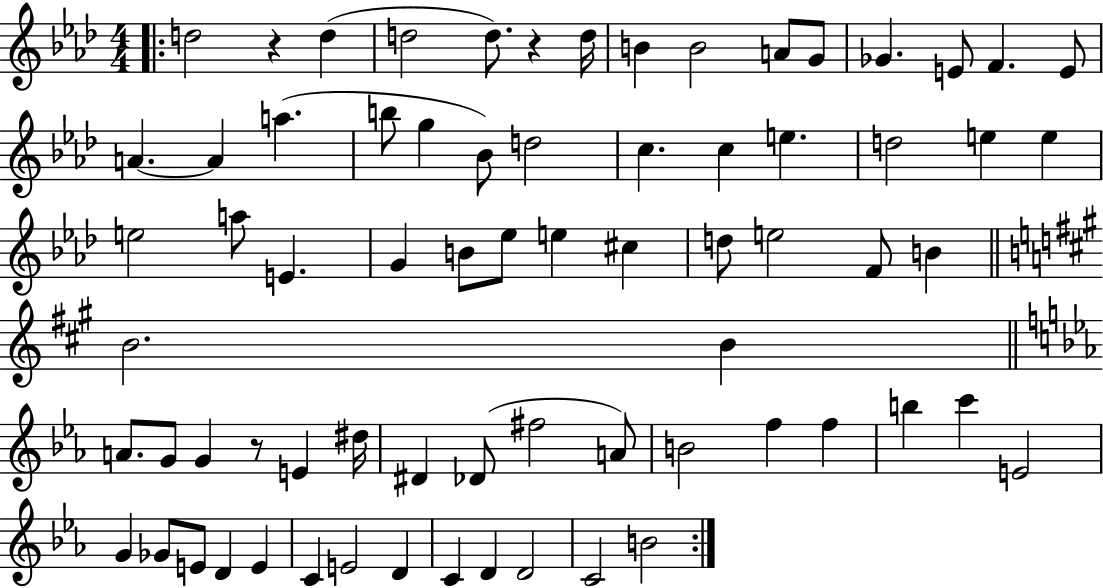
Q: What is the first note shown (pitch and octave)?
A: D5